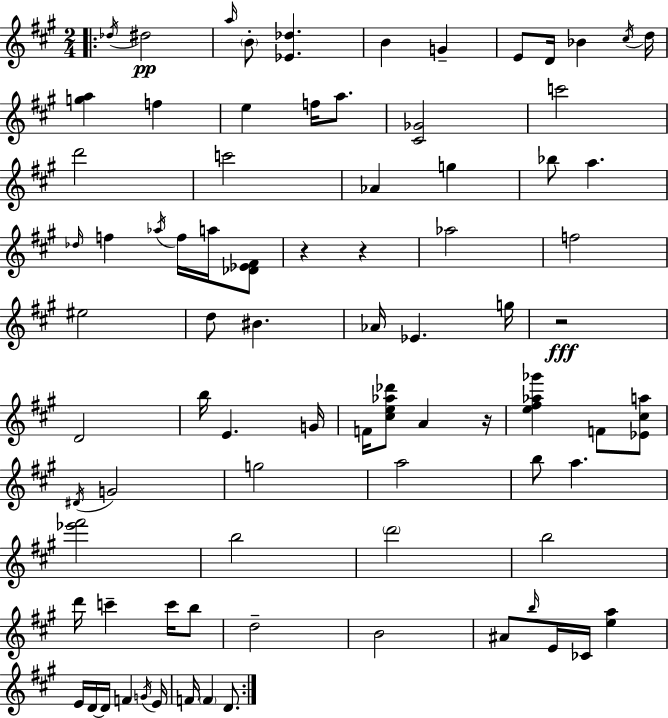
{Db5/s} D#5/h {A5/s} B4/e [Eb4,Db5]/q. B4/q G4/q E4/e D4/s Bb4/q {C#5/s} D5/s [G5,A5]/q F5/q E5/q F5/s A5/e. [C#4,Gb4]/h C6/h D6/h C6/h Ab4/q G5/q Bb5/e A5/q. {Db5/s} F5/q {Ab5/s} F5/s A5/s [Db4,Eb4,F#4]/e R/q R/q Ab5/h F5/h E#5/h D5/e B#4/q. Ab4/s Eb4/q. G5/s R/h D4/h B5/s E4/q. G4/s F4/s [C#5,E5,Ab5,Db6]/e A4/q R/s [E5,F#5,Ab5,Gb6]/q F4/e [Eb4,C#5,A5]/e {D#4/s} G4/h G5/h A5/h B5/e A5/q. [Eb6,F#6]/h B5/h D6/h B5/h D6/s C6/q C6/s B5/e D5/h B4/h A#4/e {B5/s} E4/s Cb4/s [E5,A5]/q E4/s D4/s D4/s F4/q {G4/s} E4/s F4/s F4/q D4/e.